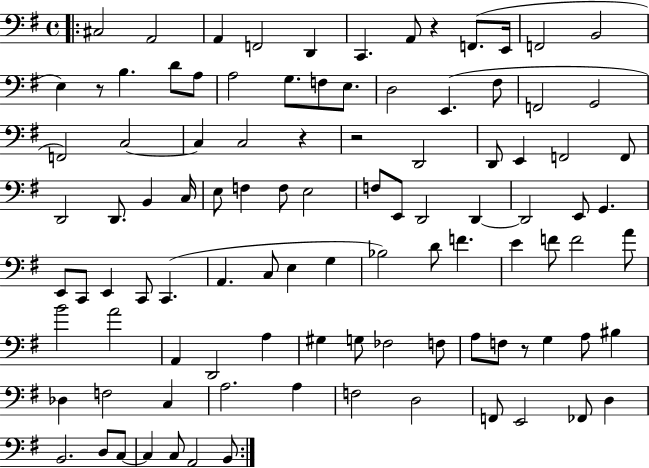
{
  \clef bass
  \time 4/4
  \defaultTimeSignature
  \key g \major
  \repeat volta 2 { \bar ".|:" cis2 a,2 | a,4 f,2 d,4 | c,4. a,8 r4 f,8.( e,16 | f,2 b,2 | \break e4) r8 b4. d'8 a8 | a2 g8. f8 e8. | d2 e,4.( fis8 | f,2 g,2 | \break f,2) c2~ | c4 c2 r4 | r2 d,2 | d,8 e,4 f,2 f,8 | \break d,2 d,8. b,4 c16 | e8 f4 f8 e2 | f8 e,8 d,2 d,4~ | d,2 e,8 g,4. | \break e,8 c,8 e,4 c,8 c,4.( | a,4. c8 e4 g4 | bes2) d'8 f'4. | e'4 f'8 f'2 a'8 | \break b'2 a'2 | a,4 d,2 a4 | gis4 g8 fes2 f8 | a8 f8 r8 g4 a8 bis4 | \break des4 f2 c4 | a2. a4 | f2 d2 | f,8 e,2 fes,8 d4 | \break b,2. d8 c8~ | c4 c8 a,2 b,8 | }
}